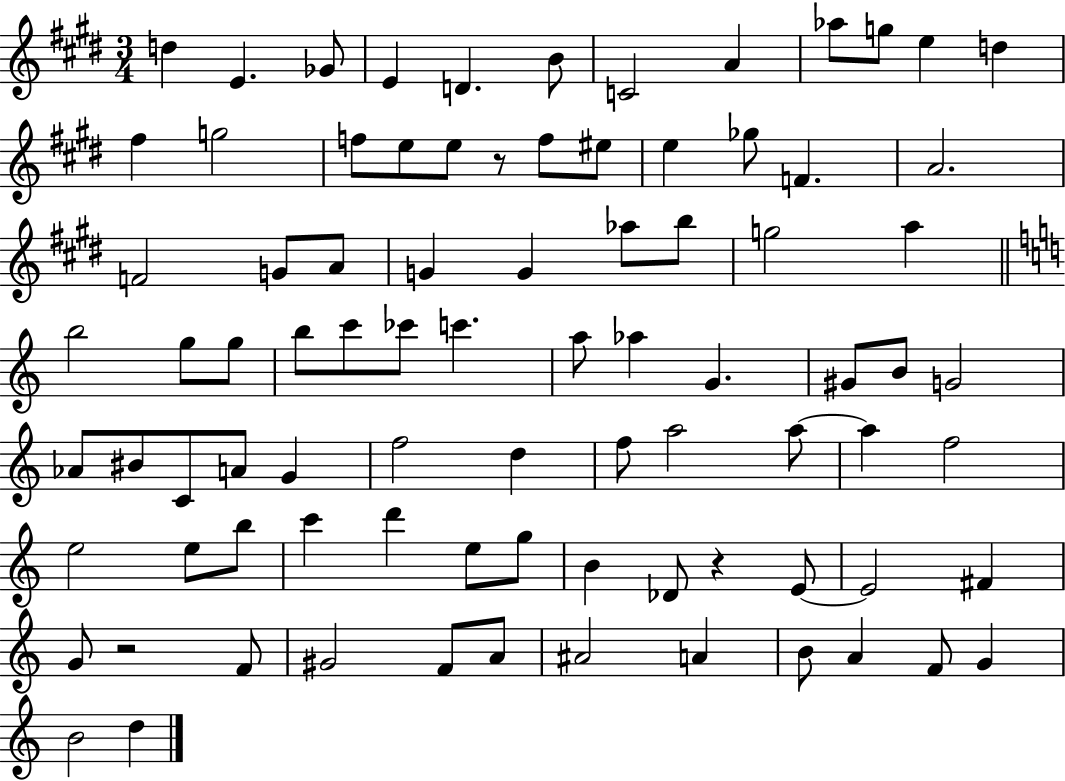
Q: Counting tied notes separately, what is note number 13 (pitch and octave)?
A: F#5